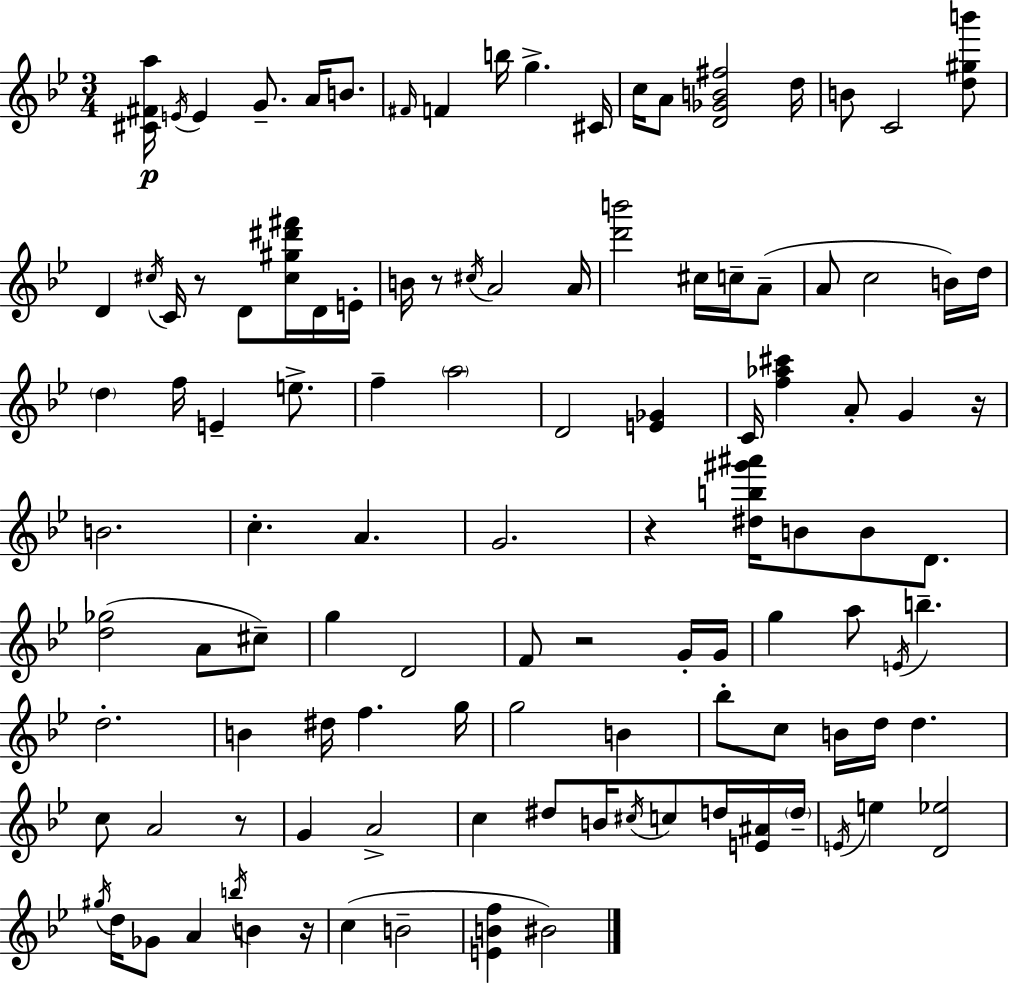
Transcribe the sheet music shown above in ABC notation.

X:1
T:
M:3/4
L:1/8
K:Gm
!p![^C^Fa]/2 {/=E/2} =E2 !tenuto!G3/2 A/2 =B3/2 | {^F/2} =F2 =b/2 !accent!g3 ^C/2 | c/2 A [D_G=B^f]4 d/2 | =B C4 [d^g=b'] |
D2 {/^c/2} =C/2 z D [^c^g^d'^f']/2 =D/2 .=E/2 | =B/2 z {/^c/2} A4 A/2 | [d'=b']4 ^c/2 !tenuto!=c/2 (!tenuto!A | A c4 =B/2) d/2 |
d2 f/2 !tenuto!=E2 !accent!=e3/2 | !tenuto!f2 a4 | D4 [=E_G]2 | C/2 [f_a^c']2 .=A G2 z/2 |
=B6 | .c3 A3 | G6 | z2 [^d=b^g'^a']/2 =B =B =D3/2 |
([d_g]4 A !tenuto!^c) | g2 D4 | F z4 .G/2 G/2 | g2 a {/=E/2} !tenuto!=b3 |
.d6 | =B2 ^d/2 f3 g/2 | g4 =B2 | .b c =B/2 d/2 d3 |
c A4 z | G2 !accent!A4 | c2 ^d =B/2 {/^c/2} =c =d/2 [=E^A]/2 !tenuto!=d/2 | {/=E/2} =e2 [D_e]4 |
{/^g/2} d/2 _G A2 {/=b/2} =B2 z/2 | (c2 !tenuto!=B4 | [=E=Bf]2 ^B4) |]